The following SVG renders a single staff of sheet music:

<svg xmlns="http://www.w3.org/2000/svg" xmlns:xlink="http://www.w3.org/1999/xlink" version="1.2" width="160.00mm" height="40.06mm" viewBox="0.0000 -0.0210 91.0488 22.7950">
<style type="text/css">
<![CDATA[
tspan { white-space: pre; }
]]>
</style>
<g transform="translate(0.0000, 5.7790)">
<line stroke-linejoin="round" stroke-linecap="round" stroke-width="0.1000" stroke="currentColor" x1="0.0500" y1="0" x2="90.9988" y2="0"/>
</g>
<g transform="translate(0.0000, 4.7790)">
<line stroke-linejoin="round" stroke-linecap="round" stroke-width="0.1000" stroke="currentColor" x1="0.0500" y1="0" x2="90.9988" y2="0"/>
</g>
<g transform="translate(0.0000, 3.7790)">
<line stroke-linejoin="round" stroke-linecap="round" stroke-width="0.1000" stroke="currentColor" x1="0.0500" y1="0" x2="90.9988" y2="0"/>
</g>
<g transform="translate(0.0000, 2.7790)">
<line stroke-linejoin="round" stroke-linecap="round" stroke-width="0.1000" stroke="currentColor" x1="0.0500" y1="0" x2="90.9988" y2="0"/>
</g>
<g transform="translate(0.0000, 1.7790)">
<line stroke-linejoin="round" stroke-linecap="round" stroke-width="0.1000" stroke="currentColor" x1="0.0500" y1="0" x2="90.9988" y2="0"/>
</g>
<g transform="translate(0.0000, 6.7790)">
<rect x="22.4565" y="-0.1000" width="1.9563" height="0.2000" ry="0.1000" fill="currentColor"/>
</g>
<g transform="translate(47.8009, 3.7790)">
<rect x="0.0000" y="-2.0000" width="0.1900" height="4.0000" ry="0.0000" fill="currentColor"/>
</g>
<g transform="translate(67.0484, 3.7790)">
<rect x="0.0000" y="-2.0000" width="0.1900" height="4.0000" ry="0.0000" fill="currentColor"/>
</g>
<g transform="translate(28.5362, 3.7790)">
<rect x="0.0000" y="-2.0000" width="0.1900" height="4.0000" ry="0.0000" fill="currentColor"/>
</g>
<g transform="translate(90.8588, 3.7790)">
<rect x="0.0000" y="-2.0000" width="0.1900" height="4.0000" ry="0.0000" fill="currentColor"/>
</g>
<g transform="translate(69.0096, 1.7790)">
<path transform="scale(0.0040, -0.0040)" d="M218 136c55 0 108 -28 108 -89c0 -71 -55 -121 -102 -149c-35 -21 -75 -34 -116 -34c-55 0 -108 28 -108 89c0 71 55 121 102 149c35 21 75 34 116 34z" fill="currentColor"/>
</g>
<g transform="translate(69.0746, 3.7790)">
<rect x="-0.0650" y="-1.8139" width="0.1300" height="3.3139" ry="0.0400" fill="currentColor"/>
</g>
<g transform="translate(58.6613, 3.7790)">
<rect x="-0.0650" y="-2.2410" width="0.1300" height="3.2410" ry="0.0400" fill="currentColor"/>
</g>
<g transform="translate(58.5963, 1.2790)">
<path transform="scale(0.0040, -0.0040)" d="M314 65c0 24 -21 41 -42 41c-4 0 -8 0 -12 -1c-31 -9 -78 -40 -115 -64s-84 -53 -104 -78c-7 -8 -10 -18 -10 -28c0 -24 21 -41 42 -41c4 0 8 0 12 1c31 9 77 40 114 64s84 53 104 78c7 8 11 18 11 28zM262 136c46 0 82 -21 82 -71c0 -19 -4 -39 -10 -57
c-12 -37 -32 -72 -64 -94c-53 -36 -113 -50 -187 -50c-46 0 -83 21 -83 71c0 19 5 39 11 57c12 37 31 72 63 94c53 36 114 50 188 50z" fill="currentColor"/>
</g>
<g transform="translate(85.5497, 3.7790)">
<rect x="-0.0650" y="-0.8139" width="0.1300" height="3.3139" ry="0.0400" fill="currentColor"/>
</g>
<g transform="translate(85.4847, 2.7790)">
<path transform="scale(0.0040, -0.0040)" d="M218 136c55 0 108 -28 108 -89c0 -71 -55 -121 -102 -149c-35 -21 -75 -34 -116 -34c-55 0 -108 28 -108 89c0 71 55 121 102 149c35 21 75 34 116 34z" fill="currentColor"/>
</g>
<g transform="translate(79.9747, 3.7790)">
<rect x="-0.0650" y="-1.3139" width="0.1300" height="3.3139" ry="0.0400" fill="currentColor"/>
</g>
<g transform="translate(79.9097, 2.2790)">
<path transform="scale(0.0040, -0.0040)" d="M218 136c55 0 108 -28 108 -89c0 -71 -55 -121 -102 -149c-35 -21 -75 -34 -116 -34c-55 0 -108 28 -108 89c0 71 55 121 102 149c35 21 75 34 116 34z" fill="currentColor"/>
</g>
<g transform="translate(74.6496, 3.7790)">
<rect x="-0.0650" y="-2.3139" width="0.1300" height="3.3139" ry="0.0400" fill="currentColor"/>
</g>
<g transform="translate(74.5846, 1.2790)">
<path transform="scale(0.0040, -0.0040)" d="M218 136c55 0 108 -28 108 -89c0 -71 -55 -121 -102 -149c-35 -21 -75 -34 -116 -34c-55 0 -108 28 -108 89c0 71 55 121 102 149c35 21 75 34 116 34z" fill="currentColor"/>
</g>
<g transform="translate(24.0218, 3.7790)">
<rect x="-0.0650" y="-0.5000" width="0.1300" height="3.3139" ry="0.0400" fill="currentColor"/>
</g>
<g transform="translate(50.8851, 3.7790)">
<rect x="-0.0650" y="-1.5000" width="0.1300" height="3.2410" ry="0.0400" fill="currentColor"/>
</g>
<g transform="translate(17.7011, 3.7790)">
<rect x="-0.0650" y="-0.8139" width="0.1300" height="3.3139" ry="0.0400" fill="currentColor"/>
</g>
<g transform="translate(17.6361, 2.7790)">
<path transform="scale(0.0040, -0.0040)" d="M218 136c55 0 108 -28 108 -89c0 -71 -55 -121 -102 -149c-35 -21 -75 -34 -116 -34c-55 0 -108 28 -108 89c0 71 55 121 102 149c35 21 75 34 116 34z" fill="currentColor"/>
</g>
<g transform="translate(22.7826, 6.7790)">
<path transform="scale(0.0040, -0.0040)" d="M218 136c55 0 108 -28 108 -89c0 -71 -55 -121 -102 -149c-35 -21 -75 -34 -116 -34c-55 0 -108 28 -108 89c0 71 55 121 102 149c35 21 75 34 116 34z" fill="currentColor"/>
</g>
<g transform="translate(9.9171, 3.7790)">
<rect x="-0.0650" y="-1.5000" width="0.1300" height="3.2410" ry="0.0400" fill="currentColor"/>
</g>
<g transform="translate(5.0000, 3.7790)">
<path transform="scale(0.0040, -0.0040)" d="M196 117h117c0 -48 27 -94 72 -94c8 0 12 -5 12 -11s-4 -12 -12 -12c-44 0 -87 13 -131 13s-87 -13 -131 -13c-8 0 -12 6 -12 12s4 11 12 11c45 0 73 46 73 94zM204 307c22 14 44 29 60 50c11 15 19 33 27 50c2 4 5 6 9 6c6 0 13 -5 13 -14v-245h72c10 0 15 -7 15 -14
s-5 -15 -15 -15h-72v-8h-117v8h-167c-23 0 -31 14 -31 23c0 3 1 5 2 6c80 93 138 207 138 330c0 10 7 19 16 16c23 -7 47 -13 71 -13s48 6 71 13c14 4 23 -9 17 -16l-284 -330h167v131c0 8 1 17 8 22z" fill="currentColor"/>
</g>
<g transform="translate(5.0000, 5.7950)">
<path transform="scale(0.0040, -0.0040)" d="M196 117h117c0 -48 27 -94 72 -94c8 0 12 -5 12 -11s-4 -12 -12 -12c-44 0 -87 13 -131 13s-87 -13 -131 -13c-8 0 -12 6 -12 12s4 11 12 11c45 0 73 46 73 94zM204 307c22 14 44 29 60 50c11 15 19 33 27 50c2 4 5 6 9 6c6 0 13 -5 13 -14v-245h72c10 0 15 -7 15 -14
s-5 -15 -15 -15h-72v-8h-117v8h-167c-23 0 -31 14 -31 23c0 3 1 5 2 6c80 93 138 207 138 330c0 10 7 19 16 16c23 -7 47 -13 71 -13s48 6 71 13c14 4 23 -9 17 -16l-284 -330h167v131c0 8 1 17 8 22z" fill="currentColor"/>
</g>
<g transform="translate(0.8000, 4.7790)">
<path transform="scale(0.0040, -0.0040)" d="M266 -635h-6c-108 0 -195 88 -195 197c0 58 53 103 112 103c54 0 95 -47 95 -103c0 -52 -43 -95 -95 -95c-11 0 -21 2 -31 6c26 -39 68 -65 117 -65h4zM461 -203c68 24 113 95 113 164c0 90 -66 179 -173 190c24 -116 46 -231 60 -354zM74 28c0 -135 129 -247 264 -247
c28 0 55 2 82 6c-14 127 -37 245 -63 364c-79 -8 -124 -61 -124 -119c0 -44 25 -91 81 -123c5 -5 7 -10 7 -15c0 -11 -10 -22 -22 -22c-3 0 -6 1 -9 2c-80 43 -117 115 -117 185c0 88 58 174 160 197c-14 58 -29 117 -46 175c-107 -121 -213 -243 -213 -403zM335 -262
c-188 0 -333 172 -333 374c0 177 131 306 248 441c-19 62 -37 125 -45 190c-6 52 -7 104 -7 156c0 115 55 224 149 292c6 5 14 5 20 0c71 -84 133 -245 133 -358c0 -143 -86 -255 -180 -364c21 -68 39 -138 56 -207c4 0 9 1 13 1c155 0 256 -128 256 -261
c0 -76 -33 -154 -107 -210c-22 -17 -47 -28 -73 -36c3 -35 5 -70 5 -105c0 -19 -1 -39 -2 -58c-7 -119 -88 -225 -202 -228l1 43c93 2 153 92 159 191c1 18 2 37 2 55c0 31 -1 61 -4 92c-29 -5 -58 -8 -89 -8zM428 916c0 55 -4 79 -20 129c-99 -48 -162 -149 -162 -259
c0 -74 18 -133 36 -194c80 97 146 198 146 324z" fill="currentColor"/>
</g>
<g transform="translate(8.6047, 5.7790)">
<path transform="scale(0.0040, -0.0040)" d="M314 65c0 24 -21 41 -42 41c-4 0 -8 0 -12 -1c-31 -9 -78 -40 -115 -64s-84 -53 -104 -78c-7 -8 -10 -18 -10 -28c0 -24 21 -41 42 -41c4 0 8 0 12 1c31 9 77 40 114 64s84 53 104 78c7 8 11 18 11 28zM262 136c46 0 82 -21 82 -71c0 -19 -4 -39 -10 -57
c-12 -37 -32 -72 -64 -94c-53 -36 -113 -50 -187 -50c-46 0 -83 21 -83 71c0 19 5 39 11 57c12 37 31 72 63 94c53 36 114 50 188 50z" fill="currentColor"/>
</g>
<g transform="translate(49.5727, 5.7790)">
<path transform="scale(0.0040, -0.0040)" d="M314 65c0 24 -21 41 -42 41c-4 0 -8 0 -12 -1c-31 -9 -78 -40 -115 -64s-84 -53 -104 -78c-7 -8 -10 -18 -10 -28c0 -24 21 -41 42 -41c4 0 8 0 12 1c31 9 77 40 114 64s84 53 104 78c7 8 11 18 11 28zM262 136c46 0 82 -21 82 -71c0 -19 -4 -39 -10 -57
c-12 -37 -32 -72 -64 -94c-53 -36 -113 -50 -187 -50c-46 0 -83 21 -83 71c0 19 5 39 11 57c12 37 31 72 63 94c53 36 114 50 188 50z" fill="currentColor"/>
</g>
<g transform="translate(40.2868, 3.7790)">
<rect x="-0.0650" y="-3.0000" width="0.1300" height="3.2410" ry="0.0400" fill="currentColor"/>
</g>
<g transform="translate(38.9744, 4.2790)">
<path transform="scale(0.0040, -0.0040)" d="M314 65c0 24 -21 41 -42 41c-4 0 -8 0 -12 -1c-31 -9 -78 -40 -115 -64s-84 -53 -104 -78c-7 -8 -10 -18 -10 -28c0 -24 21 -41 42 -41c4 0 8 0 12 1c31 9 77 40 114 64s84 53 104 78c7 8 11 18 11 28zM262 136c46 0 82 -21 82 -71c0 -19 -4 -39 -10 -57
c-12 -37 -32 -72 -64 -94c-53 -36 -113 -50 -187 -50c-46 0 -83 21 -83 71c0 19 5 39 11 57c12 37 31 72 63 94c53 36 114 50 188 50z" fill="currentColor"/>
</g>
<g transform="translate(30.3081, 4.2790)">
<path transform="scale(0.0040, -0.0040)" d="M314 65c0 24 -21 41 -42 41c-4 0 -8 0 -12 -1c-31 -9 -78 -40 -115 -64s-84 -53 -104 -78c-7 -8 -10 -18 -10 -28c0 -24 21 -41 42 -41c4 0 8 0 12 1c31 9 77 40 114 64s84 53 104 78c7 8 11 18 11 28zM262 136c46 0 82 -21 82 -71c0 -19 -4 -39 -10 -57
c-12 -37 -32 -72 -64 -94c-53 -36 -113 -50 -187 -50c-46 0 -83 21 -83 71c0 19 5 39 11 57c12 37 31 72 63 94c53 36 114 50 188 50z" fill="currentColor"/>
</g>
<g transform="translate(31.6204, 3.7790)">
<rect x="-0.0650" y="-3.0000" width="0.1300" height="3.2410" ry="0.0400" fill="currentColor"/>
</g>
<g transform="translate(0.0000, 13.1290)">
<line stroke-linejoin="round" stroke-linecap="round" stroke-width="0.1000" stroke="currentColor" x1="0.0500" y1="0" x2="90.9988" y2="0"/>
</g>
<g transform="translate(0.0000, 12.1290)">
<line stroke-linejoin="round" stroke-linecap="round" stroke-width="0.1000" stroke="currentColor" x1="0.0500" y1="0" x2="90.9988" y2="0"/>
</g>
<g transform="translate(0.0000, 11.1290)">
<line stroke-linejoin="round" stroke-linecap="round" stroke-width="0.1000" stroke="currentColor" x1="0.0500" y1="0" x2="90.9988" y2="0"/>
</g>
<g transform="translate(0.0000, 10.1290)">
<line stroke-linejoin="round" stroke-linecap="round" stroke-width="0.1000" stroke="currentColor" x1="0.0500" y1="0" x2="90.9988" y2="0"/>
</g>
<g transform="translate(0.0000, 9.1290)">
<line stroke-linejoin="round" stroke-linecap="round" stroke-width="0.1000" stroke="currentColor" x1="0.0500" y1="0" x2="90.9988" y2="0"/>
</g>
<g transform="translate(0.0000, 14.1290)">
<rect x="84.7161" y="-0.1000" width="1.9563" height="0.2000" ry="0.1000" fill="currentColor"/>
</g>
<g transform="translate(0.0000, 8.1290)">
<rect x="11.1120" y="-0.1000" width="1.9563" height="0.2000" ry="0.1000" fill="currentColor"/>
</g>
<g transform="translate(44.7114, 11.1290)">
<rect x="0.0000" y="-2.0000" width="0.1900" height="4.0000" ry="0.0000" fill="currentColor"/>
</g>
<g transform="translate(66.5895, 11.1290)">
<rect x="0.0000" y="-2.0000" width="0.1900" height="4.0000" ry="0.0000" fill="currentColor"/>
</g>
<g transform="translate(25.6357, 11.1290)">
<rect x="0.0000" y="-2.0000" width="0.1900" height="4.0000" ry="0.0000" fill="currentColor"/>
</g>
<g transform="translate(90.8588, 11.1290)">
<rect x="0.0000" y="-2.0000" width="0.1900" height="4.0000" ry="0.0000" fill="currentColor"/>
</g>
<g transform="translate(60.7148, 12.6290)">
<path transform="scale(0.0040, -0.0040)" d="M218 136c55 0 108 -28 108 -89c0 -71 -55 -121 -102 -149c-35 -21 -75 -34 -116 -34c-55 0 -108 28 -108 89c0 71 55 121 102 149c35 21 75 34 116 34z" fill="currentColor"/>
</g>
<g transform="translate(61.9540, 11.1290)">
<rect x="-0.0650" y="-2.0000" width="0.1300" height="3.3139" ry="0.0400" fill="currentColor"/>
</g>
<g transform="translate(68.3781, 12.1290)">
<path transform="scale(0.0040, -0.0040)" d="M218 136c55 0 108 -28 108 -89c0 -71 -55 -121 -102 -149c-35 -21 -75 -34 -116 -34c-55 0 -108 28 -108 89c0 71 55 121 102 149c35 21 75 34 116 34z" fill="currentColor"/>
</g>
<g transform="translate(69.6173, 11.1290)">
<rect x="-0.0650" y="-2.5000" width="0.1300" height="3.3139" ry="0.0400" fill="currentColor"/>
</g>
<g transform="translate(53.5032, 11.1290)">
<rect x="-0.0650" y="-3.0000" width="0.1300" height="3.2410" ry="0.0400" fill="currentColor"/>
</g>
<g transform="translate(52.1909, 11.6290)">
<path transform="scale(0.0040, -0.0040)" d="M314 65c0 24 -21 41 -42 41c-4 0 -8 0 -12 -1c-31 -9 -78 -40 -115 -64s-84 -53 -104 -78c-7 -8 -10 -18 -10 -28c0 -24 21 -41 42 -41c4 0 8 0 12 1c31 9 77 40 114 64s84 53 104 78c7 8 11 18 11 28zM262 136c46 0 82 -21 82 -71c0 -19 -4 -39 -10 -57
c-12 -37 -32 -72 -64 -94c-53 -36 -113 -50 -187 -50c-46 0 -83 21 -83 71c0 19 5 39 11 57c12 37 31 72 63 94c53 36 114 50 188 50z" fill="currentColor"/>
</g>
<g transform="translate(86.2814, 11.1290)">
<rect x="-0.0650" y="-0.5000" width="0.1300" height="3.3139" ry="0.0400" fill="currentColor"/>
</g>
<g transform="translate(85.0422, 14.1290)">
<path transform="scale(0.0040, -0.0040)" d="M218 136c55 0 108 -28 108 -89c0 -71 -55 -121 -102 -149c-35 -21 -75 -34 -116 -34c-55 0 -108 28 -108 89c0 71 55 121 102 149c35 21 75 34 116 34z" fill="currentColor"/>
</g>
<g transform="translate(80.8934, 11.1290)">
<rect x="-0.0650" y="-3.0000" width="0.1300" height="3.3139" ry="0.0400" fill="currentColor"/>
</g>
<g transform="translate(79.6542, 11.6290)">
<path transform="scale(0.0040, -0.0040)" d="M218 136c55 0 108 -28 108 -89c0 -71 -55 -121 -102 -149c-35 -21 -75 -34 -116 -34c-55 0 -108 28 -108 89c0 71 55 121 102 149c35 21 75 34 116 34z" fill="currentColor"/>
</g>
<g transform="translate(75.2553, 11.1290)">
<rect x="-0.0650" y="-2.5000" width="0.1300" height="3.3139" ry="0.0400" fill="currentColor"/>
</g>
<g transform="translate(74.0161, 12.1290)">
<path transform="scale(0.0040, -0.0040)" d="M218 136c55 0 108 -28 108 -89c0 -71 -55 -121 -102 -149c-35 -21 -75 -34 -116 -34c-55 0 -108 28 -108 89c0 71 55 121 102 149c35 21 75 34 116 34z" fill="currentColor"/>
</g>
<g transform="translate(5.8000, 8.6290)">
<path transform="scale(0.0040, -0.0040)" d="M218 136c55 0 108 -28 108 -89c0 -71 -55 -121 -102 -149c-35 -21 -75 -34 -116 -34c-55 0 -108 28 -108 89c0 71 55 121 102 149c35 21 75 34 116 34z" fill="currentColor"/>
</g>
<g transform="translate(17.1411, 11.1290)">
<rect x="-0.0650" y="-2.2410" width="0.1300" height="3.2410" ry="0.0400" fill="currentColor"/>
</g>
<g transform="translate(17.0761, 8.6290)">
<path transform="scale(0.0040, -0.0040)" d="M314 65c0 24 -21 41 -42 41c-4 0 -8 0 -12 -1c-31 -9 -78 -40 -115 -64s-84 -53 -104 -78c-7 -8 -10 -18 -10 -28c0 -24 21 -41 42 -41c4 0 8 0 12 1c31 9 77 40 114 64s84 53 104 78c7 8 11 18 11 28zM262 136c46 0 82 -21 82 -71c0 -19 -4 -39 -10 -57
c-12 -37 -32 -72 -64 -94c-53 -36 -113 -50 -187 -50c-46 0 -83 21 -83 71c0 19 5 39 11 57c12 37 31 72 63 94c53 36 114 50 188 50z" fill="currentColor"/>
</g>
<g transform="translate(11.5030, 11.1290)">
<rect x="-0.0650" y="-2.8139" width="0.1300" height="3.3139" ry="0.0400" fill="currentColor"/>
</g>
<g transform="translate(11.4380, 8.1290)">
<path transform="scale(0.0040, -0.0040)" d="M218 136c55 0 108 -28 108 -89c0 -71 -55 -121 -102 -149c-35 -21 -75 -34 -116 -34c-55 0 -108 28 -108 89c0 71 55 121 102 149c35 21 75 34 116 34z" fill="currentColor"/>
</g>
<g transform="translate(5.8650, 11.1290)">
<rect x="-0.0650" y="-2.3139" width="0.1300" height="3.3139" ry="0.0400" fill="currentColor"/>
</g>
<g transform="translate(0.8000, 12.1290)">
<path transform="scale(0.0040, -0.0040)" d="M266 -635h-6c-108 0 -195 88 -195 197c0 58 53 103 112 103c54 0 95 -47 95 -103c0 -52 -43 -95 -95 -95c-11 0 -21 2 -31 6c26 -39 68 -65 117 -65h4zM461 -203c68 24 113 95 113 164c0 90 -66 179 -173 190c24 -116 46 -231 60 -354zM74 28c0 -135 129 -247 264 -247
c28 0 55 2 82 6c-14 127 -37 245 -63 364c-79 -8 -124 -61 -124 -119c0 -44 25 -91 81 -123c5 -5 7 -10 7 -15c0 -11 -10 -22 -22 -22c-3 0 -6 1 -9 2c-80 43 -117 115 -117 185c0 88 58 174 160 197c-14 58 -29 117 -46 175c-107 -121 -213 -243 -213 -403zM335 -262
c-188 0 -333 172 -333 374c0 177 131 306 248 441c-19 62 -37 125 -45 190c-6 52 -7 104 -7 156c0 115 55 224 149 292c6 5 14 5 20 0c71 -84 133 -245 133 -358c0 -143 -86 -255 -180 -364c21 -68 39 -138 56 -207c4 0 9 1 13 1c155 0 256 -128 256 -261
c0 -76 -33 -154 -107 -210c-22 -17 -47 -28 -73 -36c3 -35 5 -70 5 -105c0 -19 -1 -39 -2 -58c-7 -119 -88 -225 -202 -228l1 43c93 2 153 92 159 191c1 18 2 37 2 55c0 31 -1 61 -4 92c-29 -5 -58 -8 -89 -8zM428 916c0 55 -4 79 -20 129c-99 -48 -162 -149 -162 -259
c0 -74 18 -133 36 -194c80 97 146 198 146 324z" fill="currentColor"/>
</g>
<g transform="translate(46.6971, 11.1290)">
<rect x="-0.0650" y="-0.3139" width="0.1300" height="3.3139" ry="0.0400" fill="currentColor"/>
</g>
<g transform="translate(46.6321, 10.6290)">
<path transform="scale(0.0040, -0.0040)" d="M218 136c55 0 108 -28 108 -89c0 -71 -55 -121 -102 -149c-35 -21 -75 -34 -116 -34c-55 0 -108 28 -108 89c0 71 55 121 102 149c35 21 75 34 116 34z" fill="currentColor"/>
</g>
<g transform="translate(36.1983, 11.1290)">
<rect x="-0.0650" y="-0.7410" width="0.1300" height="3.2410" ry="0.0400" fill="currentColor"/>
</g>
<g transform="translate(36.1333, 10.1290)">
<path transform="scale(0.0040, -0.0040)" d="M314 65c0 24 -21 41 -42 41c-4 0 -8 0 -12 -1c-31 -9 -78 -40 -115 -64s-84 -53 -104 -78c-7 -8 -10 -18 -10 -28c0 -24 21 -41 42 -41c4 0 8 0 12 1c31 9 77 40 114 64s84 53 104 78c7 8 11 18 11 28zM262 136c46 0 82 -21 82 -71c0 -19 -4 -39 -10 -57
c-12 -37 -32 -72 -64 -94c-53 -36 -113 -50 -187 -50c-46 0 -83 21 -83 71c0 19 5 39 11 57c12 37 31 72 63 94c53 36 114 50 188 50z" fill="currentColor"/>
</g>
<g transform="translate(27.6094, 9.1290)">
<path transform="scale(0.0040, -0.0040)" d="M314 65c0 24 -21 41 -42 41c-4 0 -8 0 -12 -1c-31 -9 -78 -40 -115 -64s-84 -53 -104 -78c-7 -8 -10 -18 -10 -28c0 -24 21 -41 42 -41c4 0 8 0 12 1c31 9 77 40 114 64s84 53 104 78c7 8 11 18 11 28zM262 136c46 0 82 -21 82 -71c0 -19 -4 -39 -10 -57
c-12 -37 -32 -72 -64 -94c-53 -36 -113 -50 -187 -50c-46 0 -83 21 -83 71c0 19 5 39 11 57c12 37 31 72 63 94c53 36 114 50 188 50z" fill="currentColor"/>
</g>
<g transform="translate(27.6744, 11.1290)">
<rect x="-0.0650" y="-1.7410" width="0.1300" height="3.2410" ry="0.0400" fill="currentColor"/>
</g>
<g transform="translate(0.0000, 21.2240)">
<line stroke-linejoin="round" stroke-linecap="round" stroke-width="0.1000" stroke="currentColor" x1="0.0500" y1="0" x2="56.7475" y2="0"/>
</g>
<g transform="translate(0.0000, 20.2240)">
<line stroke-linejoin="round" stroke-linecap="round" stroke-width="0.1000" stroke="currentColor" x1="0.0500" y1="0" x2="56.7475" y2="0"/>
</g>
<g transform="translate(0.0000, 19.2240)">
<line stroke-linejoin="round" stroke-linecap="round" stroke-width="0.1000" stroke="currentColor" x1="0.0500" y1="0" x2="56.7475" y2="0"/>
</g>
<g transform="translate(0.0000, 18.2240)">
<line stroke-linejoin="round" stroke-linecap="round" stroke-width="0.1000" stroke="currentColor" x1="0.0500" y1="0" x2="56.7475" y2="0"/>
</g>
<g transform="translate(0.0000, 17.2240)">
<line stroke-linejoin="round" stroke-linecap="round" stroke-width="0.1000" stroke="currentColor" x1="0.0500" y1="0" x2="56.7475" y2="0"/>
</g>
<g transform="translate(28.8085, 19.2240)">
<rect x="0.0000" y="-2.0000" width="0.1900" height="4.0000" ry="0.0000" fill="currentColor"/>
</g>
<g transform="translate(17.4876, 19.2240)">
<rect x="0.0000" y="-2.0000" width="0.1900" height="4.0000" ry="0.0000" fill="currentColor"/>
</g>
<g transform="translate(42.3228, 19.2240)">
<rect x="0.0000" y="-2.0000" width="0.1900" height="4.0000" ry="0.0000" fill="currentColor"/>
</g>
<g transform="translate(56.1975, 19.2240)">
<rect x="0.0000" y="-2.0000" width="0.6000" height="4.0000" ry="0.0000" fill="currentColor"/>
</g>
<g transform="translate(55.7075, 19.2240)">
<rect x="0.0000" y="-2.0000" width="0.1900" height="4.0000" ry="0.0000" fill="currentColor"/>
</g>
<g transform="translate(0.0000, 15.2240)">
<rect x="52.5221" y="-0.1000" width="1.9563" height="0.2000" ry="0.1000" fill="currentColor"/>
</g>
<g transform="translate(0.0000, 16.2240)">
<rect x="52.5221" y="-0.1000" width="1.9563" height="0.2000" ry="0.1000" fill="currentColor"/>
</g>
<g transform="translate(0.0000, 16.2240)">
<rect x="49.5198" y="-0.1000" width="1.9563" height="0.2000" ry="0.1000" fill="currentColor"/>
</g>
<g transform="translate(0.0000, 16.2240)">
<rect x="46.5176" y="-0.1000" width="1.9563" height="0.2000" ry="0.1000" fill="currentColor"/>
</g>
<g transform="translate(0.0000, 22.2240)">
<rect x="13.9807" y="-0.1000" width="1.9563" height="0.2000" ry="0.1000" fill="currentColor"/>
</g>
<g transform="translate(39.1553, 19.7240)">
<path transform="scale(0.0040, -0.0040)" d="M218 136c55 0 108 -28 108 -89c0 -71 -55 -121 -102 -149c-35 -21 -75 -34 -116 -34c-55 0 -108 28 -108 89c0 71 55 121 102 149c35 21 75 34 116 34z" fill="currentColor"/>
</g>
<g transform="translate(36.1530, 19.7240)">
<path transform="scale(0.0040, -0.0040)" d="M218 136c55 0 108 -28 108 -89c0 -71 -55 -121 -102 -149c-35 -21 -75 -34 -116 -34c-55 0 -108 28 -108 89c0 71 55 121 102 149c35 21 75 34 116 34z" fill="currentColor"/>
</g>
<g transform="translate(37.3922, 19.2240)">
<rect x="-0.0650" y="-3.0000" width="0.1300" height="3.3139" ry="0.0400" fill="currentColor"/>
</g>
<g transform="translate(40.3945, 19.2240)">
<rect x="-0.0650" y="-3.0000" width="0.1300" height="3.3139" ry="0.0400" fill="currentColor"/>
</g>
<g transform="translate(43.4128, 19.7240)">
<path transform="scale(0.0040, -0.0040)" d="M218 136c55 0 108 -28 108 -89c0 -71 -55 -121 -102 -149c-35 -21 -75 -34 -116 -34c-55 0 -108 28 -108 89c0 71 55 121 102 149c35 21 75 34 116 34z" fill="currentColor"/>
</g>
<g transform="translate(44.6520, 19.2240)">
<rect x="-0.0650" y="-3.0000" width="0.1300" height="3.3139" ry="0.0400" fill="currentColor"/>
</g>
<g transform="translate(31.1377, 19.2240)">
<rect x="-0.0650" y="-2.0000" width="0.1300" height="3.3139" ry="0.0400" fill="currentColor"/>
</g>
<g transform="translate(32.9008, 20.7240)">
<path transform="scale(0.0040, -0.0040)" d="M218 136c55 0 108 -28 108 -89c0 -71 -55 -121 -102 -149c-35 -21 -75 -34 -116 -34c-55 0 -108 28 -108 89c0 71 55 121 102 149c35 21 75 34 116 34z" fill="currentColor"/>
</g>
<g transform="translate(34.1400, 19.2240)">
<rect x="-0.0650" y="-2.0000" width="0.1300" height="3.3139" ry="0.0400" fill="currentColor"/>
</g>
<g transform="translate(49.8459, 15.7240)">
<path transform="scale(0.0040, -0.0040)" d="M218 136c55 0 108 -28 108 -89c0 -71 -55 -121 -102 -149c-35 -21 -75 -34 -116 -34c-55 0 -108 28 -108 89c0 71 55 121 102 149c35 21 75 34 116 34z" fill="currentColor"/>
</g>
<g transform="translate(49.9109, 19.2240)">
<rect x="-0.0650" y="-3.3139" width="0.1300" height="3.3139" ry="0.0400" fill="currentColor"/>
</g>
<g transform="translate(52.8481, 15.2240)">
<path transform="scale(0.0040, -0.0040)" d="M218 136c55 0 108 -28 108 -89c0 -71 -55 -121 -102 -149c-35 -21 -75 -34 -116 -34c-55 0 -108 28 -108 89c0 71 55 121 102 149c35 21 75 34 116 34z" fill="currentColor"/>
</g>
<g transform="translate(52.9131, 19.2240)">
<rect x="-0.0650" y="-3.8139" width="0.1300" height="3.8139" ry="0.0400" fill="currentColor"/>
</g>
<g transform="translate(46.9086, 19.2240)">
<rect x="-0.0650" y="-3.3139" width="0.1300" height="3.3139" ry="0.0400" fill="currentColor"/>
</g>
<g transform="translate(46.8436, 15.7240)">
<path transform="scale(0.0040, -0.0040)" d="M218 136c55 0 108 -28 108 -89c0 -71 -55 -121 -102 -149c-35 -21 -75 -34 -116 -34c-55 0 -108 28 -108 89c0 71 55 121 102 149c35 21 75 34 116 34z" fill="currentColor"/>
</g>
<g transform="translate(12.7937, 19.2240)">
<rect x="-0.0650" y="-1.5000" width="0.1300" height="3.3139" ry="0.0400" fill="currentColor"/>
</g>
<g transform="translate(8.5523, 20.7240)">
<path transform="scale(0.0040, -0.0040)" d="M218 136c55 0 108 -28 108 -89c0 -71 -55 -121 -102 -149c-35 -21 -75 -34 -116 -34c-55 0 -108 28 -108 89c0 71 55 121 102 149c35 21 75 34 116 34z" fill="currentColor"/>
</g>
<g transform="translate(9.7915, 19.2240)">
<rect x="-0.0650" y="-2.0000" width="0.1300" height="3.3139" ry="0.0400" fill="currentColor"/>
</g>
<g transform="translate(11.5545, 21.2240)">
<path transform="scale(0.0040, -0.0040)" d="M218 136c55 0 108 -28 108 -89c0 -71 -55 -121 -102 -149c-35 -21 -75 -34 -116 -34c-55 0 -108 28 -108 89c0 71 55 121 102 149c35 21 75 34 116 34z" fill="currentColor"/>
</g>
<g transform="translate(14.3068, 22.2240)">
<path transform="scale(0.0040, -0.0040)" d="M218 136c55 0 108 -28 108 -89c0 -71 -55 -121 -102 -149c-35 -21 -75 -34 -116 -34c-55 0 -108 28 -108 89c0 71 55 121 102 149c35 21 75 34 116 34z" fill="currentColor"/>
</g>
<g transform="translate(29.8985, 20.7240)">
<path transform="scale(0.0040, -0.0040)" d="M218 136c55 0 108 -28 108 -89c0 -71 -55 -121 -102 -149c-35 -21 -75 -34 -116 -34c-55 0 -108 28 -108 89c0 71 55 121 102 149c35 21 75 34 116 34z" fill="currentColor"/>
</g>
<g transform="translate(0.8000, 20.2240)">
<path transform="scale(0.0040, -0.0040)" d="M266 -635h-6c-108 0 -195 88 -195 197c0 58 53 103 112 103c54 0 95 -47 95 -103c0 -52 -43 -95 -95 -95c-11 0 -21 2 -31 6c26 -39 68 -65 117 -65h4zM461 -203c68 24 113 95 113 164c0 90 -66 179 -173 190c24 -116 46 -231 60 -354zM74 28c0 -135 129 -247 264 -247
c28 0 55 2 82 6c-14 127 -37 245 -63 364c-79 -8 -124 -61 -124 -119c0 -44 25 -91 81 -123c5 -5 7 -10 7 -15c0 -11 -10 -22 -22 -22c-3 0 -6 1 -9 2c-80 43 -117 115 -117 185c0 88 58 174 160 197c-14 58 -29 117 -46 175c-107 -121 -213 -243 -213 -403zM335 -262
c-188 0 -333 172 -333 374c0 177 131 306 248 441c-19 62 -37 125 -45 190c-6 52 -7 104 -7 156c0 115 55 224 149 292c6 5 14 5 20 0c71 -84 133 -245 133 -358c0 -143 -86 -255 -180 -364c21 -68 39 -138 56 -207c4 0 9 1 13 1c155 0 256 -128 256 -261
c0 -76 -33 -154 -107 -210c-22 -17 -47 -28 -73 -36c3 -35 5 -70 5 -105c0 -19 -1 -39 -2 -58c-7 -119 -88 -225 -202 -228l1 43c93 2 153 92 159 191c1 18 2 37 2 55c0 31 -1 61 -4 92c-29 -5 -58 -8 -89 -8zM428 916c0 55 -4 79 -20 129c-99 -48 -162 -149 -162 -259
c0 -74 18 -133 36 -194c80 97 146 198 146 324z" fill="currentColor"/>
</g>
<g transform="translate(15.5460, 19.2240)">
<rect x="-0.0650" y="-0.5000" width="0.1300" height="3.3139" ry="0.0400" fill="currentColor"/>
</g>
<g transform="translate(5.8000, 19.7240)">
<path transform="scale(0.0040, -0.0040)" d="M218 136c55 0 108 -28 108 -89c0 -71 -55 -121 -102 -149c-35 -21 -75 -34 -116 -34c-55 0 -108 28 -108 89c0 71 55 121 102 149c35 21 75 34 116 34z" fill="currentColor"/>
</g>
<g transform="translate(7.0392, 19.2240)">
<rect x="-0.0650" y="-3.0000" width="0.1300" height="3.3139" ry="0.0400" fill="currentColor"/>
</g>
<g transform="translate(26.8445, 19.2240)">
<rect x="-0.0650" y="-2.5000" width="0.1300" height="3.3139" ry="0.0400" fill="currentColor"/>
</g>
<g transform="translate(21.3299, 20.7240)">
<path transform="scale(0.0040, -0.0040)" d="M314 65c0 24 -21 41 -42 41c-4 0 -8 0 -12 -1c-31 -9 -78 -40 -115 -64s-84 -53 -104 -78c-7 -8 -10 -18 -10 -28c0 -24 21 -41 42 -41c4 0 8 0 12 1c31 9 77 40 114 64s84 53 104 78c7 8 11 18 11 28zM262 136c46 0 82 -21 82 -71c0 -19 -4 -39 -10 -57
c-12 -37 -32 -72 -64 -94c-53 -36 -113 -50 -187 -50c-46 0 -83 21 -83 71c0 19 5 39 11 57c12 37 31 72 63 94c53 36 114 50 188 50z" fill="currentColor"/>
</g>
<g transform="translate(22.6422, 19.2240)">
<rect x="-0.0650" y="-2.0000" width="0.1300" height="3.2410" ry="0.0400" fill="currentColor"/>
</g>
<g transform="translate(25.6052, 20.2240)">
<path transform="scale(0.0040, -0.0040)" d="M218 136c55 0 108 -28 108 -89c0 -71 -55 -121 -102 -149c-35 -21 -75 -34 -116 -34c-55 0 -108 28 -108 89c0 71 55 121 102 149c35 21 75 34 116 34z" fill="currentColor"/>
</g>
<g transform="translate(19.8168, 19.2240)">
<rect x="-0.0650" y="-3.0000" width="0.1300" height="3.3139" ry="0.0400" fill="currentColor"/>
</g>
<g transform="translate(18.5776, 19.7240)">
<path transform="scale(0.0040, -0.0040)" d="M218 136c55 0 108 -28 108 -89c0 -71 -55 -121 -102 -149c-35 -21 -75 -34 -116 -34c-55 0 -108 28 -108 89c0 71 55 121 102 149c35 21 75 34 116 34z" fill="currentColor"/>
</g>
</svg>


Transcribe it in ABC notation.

X:1
T:
M:4/4
L:1/8
K:C
E4 d2 C2 | A4 A4 | E4 g4 | f2 g2 e2 d2 |
g2 a2 g4 | f4 d4 | c2 A4 F2 | G2 G2 A2 C2 |
A2 F2 E2 C2 | A2 F4 G2 | F2 F2 A2 A2 | A2 b2 b2 c'2 |]